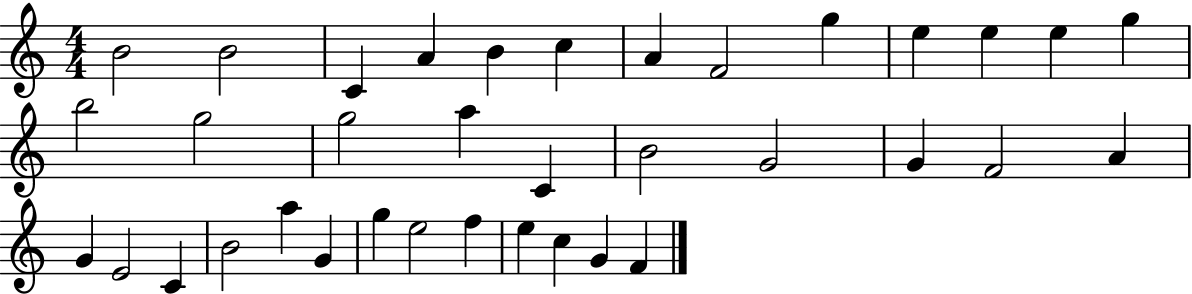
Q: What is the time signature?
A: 4/4